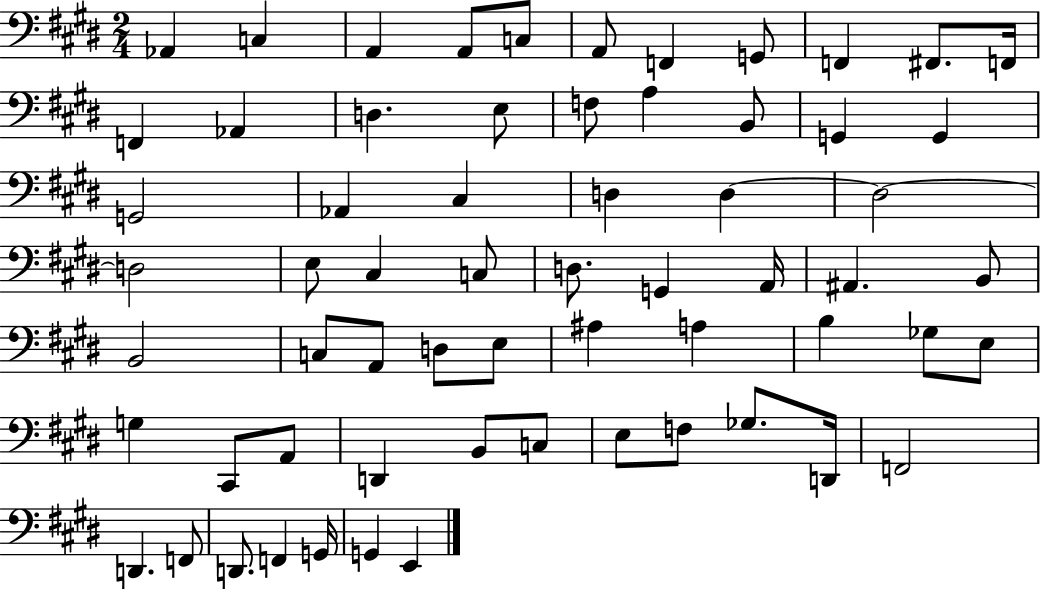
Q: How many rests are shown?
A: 0